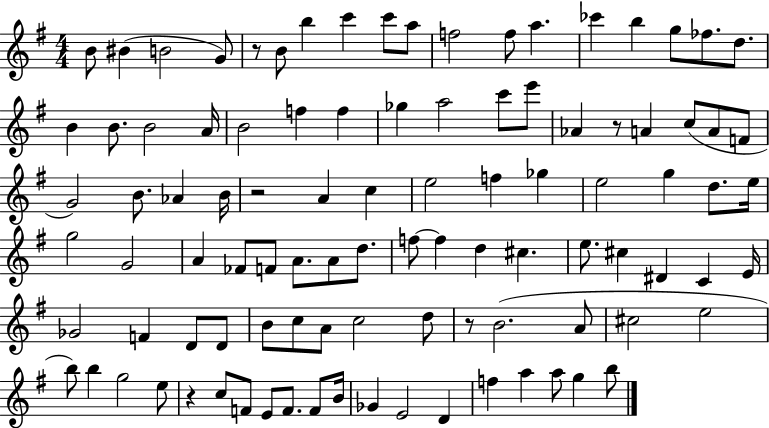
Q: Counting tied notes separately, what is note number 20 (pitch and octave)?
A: B4